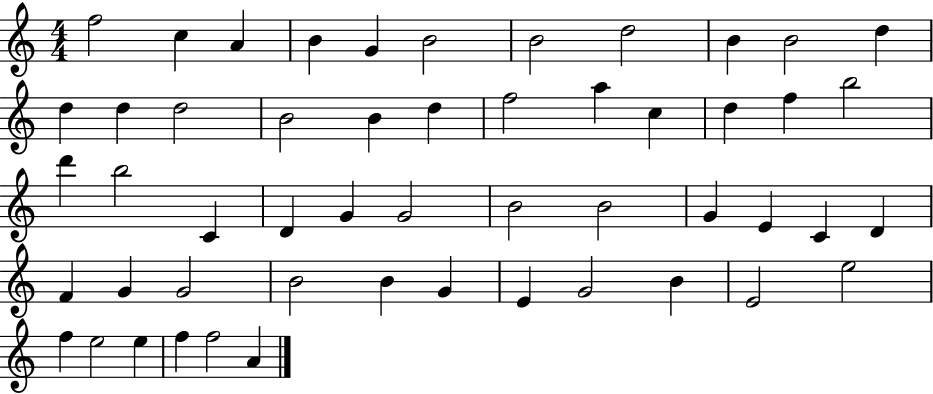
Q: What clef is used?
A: treble